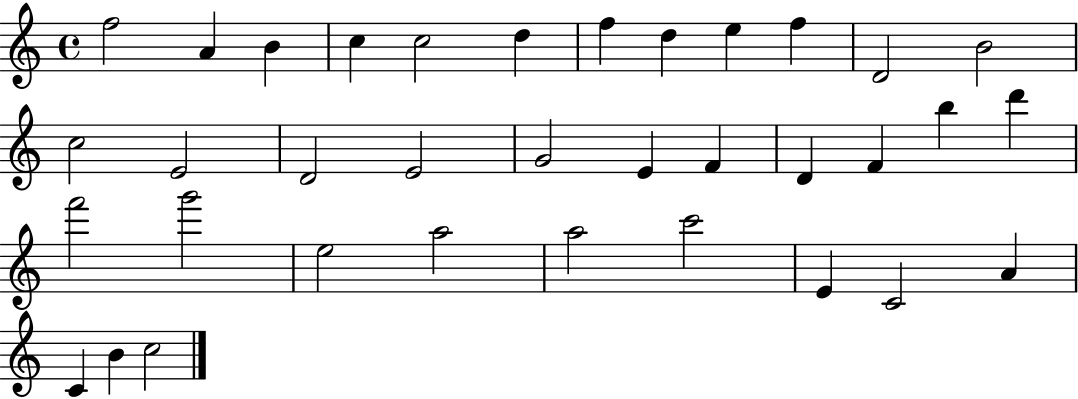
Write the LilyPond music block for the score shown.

{
  \clef treble
  \time 4/4
  \defaultTimeSignature
  \key c \major
  f''2 a'4 b'4 | c''4 c''2 d''4 | f''4 d''4 e''4 f''4 | d'2 b'2 | \break c''2 e'2 | d'2 e'2 | g'2 e'4 f'4 | d'4 f'4 b''4 d'''4 | \break f'''2 g'''2 | e''2 a''2 | a''2 c'''2 | e'4 c'2 a'4 | \break c'4 b'4 c''2 | \bar "|."
}